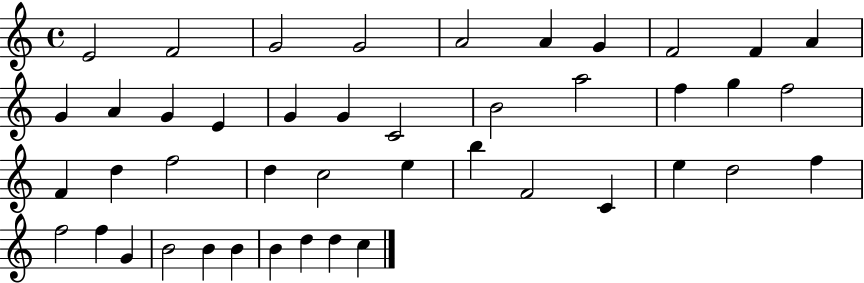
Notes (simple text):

E4/h F4/h G4/h G4/h A4/h A4/q G4/q F4/h F4/q A4/q G4/q A4/q G4/q E4/q G4/q G4/q C4/h B4/h A5/h F5/q G5/q F5/h F4/q D5/q F5/h D5/q C5/h E5/q B5/q F4/h C4/q E5/q D5/h F5/q F5/h F5/q G4/q B4/h B4/q B4/q B4/q D5/q D5/q C5/q